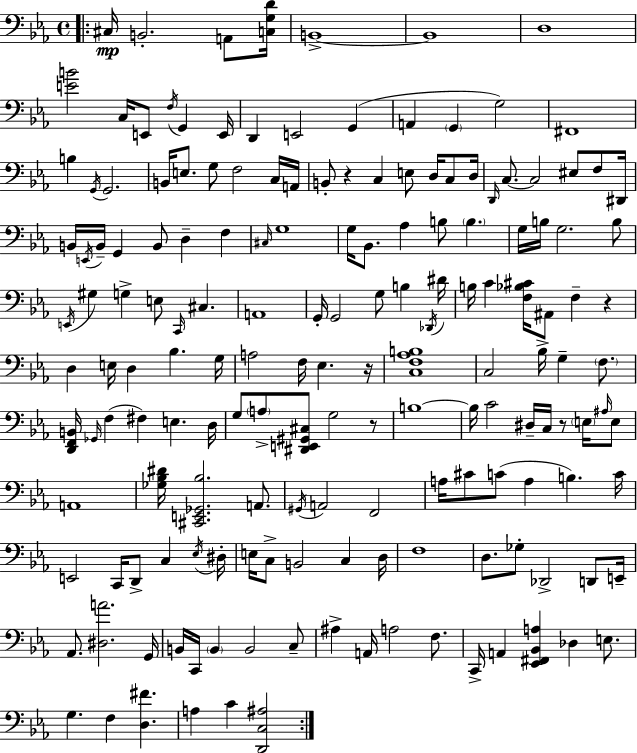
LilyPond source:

{
  \clef bass
  \time 4/4
  \defaultTimeSignature
  \key ees \major
  \repeat volta 2 { \bar ".|:" cis16\mp b,2.-. a,8 <c g d'>16 | b,1->~ | b,1 | d1 | \break <e' b'>2 c16 e,8 \acciaccatura { f16 } g,4 e,16 | d,4 e,2 g,4( | a,4 \parenthesize g,4 g2) | fis,1 | \break b4 \acciaccatura { g,16 } g,2. | b,16 e8. g8 f2 c16 a,16 | b,8-. r4 c4 e8 d16 c8 d16 | \grace { d,16 } c8.~ c2 eis8 f8 dis,16 | \break b,16 \acciaccatura { e,16 } b,16-- g,4 b,8 d4-- f4 | \grace { cis16 } g1 | g16 bes,8. aes4 b8 \parenthesize b4. | g16 b16 g2. b8 | \break \acciaccatura { e,16 } gis4 g4-> e8 \grace { c,16 } cis4. | a,1 | g,16-. g,2 g8 b4 \acciaccatura { des,16 } dis'16 | b16 c'4 <f bes cis'>16 ais,8 f4-- r4 | \break d4 e16 d4 bes4. g16 | a2 f16 ees4. r16 | <c f aes b>1 | c2 bes16-> g4-- \parenthesize f8. | \break <d, f, b,>16 \grace { ges,16 }( f4 fis4) e4. d16 | g8 \parenthesize a8-> <dis, e, gis, cis>8 g2 r8 | b1~ | b16 c'2 dis16-- c16 r8 \parenthesize e16 \grace { ais16 } e8 | \break a,1 | <ges bes dis'>16 <cis, e, ges, bes>2. a,8. | \acciaccatura { gis,16 } a,2 f,2 | a16 cis'8 c'8( a4 b4.) c'16 | \break e,2 c,16 d,8-> c4 \acciaccatura { ees16 } dis16-. | e16 c8-> b,2 c4 d16 | f1 | d8. ges8-. des,2-> d,8 e,16-- | \break aes,8. <dis a'>2. g,16 | b,16 c,16 \parenthesize b,4 b,2 c8-- | ais4-> a,16 a2 f8. | c,16-> a,4 <ees, fis, bes, a>4 des4 e8. | \break g4. f4 <d fis'>4. | a4 c'4 <d, c ais>2 | }
}